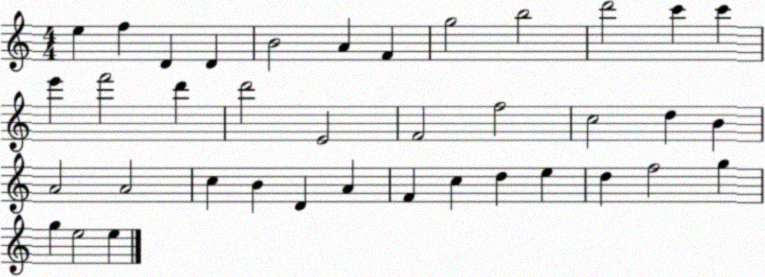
X:1
T:
M:4/4
L:1/8
K:C
e2 f2 D2 D2 | B4 A2 F2 | g4 b4 | d'4 c'2 c'2 |
e'2 f'4 d'2 | d'4 E4 | F4 f4 | c4 d2 B2 |
A4 A4 | c2 B2 D2 A2 | F2 c2 d2 e2 | d2 f4 g2 |
g2 e4 e2 |]